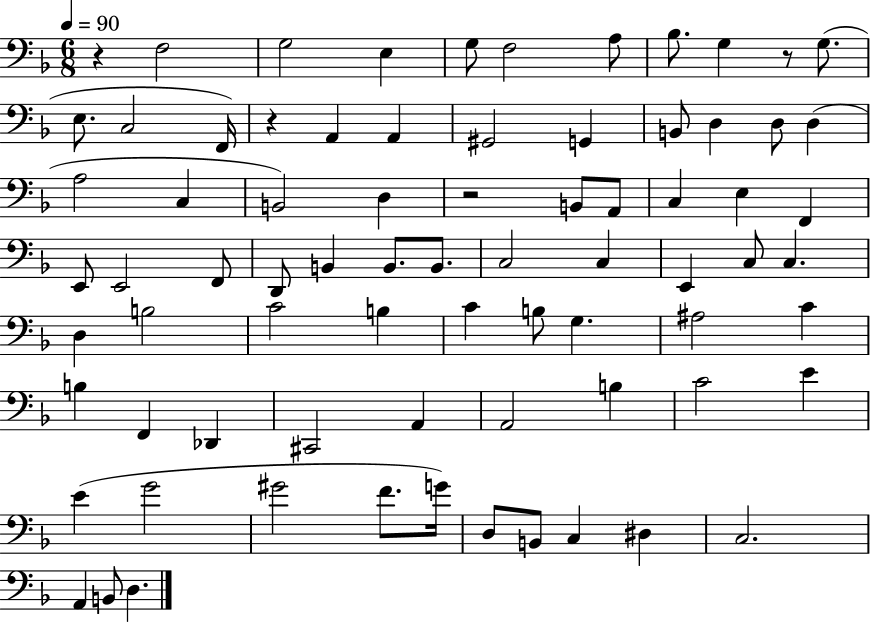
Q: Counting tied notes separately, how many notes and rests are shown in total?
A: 76